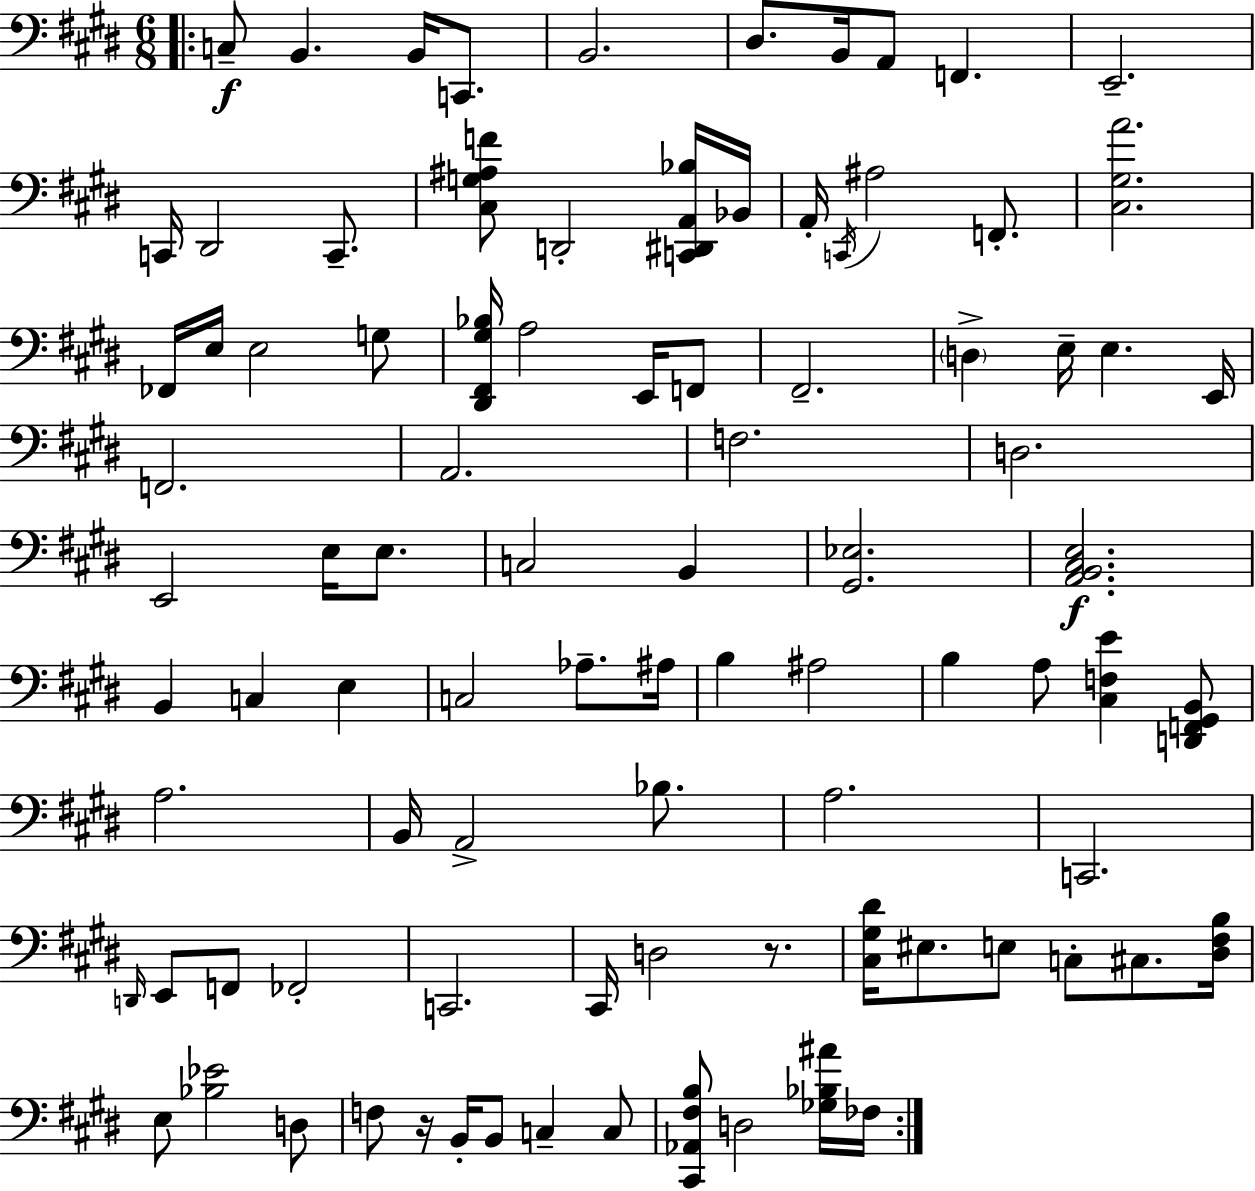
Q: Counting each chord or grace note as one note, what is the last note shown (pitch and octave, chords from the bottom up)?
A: Fb3